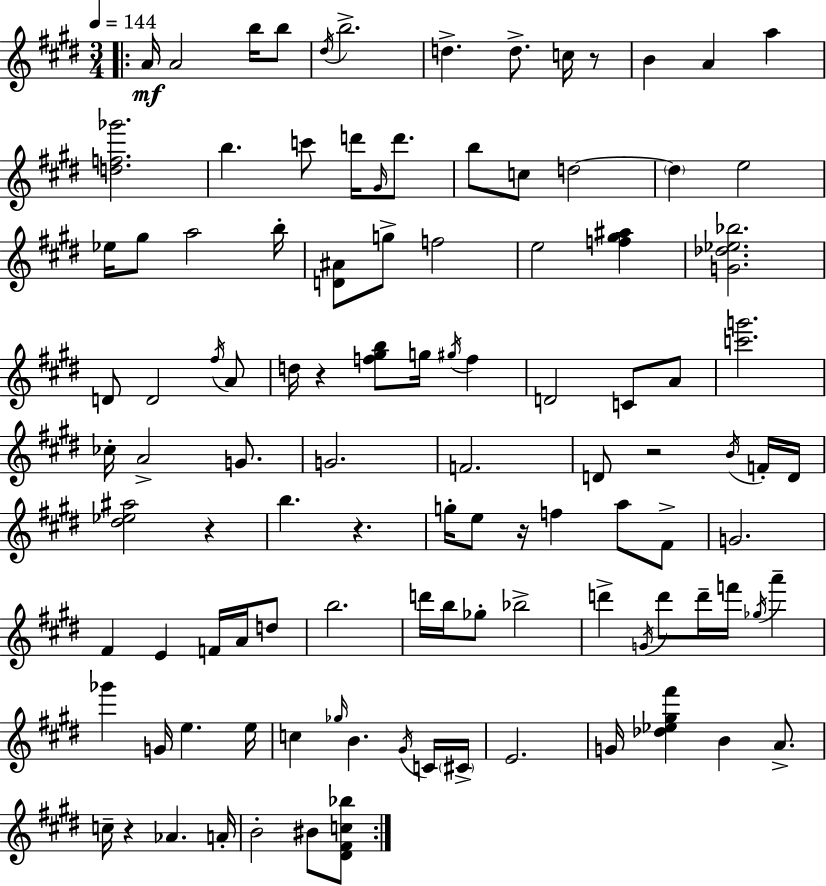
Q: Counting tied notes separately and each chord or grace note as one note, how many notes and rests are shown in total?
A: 108